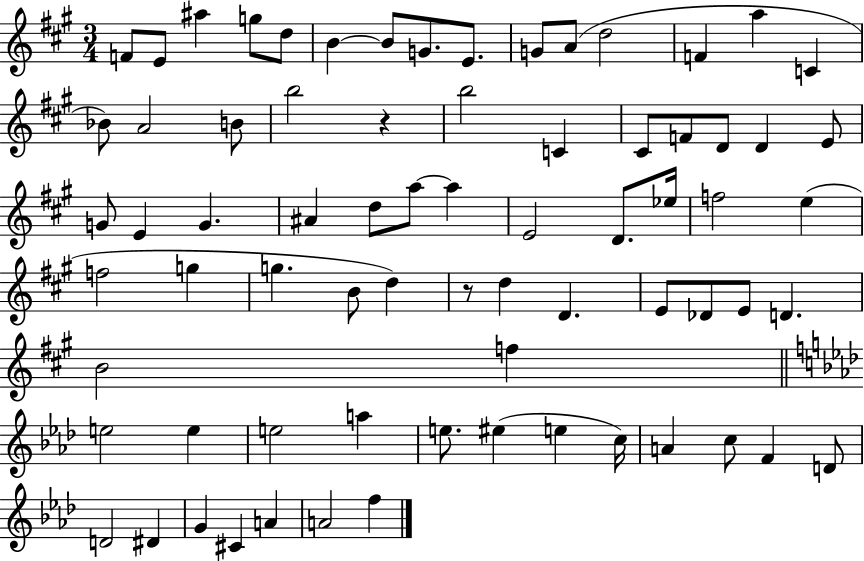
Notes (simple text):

F4/e E4/e A#5/q G5/e D5/e B4/q B4/e G4/e. E4/e. G4/e A4/e D5/h F4/q A5/q C4/q Bb4/e A4/h B4/e B5/h R/q B5/h C4/q C#4/e F4/e D4/e D4/q E4/e G4/e E4/q G4/q. A#4/q D5/e A5/e A5/q E4/h D4/e. Eb5/s F5/h E5/q F5/h G5/q G5/q. B4/e D5/q R/e D5/q D4/q. E4/e Db4/e E4/e D4/q. B4/h F5/q E5/h E5/q E5/h A5/q E5/e. E#5/q E5/q C5/s A4/q C5/e F4/q D4/e D4/h D#4/q G4/q C#4/q A4/q A4/h F5/q